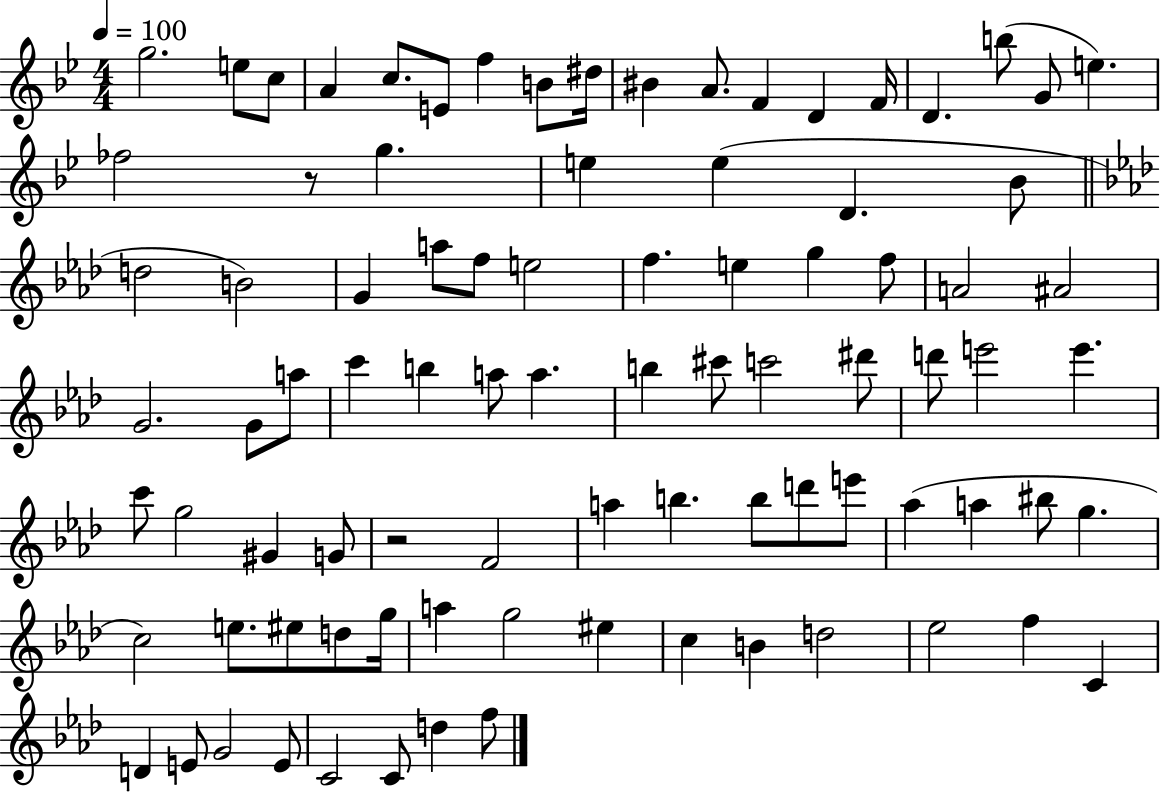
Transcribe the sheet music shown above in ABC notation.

X:1
T:
M:4/4
L:1/8
Q:1/4=100
K:Bb
g6 =e c | A2 c3/2 =E f2 =B ^d/2 | ^B2 A3/2 F2 D2 F/2 | D3 (=b G =e3) |
_f4 z g3 | =e2 (=e2 D3 B ||
K:Ab
=d4 =B4) | G2 =a f =e4 | f3 =e2 g2 f | =A4 ^A4 |
G6 G =a | c'2 =b2 =a =a3 | =b2 ^c' =c'4 ^d' | =d' =e'4 =e'3 |
c' g4 ^G2 =G | z4 F4 | =a2 =b3 =b =d' =e' | (a2 =a2 ^b g3 |
c4) =e3/2 ^e =d g/2 | =a2 g4 ^e2 | c2 =B2 =d4 | e4 f2 C2 |
=D2 =E G4 =E | C4 C =d2 f |]